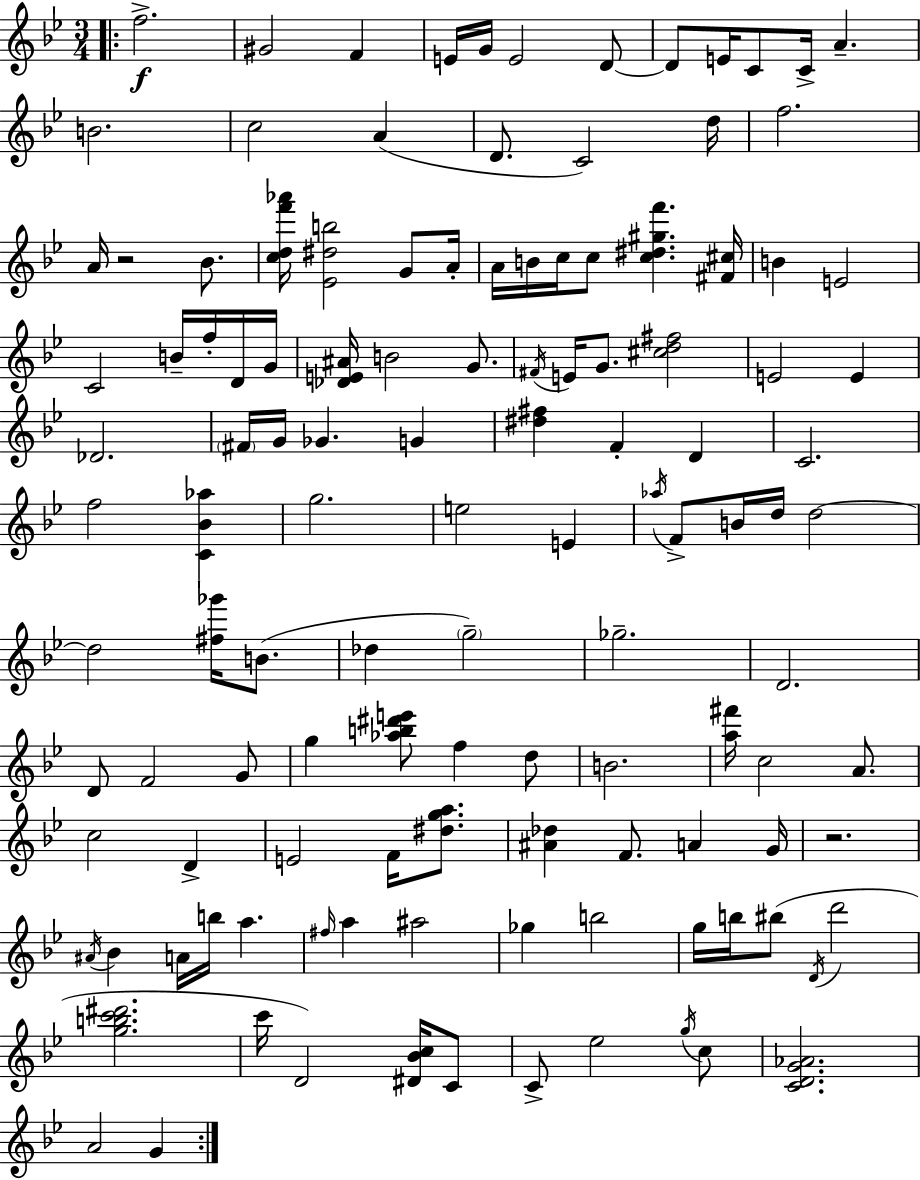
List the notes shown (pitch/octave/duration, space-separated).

F5/h. G#4/h F4/q E4/s G4/s E4/h D4/e D4/e E4/s C4/e C4/s A4/q. B4/h. C5/h A4/q D4/e. C4/h D5/s F5/h. A4/s R/h Bb4/e. [C5,D5,F6,Ab6]/s [Eb4,D#5,B5]/h G4/e A4/s A4/s B4/s C5/s C5/e [C5,D#5,G#5,F6]/q. [F#4,C#5]/s B4/q E4/h C4/h B4/s F5/s D4/s G4/s [Db4,E4,A#4]/s B4/h G4/e. {F#4/s} E4/s G4/e. [C#5,D5,F#5]/h E4/h E4/q Db4/h. F#4/s G4/s Gb4/q. G4/q [D#5,F#5]/q F4/q D4/q C4/h. F5/h [C4,Bb4,Ab5]/q G5/h. E5/h E4/q {Ab5/s} F4/e B4/s D5/s D5/h D5/h [F#5,Gb6]/s B4/e. Db5/q G5/h Gb5/h. D4/h. D4/e F4/h G4/e G5/q [Ab5,B5,D#6,E6]/e F5/q D5/e B4/h. [A5,F#6]/s C5/h A4/e. C5/h D4/q E4/h F4/s [D#5,G5,A5]/e. [A#4,Db5]/q F4/e. A4/q G4/s R/h. {A#4/s} Bb4/q A4/s B5/s A5/q. {F#5/s} A5/q A#5/h Gb5/q B5/h G5/s B5/s B#5/e {D4/s} D6/h [G5,B5,C6,D#6]/h. C6/s D4/h [D#4,Bb4,C5]/s C4/e C4/e Eb5/h {G5/s} C5/e [C4,D4,G4,Ab4]/h. A4/h G4/q